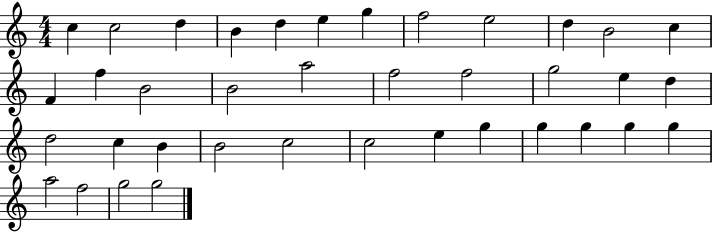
C5/q C5/h D5/q B4/q D5/q E5/q G5/q F5/h E5/h D5/q B4/h C5/q F4/q F5/q B4/h B4/h A5/h F5/h F5/h G5/h E5/q D5/q D5/h C5/q B4/q B4/h C5/h C5/h E5/q G5/q G5/q G5/q G5/q G5/q A5/h F5/h G5/h G5/h